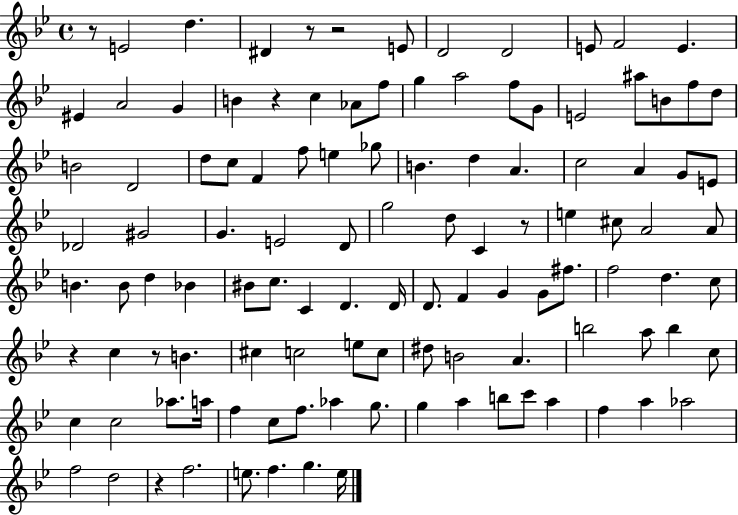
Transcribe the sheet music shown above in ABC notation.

X:1
T:
M:C
L:1/8
K:Bb
z =E4 d3 | ^D2 z z4 =E | D4 D4 | =E F4 =E3 |
^E2 A4 G2 | =B2 z2 c2 _A f | g2 a4 f G | =E4 ^a =B f d |
=B4 D4 | d c F2 f =e2 _g | =B3 d2 A3 | c4 A2 G =E |
_D4 ^G4 | G3 =E4 D | g4 d C2 z | =e2 ^c A4 A |
=B3 =B d2 _B2 | ^B c3/2 C2 D3 D/2 | D3/2 F2 G2 G ^f3/2 | f4 d3 c |
z2 c2 z =B3 | ^c2 =c4 =e =c | ^d =B4 A3 | =b4 a =b2 c |
c2 c4 _a3/2 =a/2 | f2 c f3/2 _a2 g3/2 | g2 a2 =b c' a2 | f2 a2 _a4 |
f4 d4 | z2 f6 | =e3/2 f3 g3 =e/2 |]